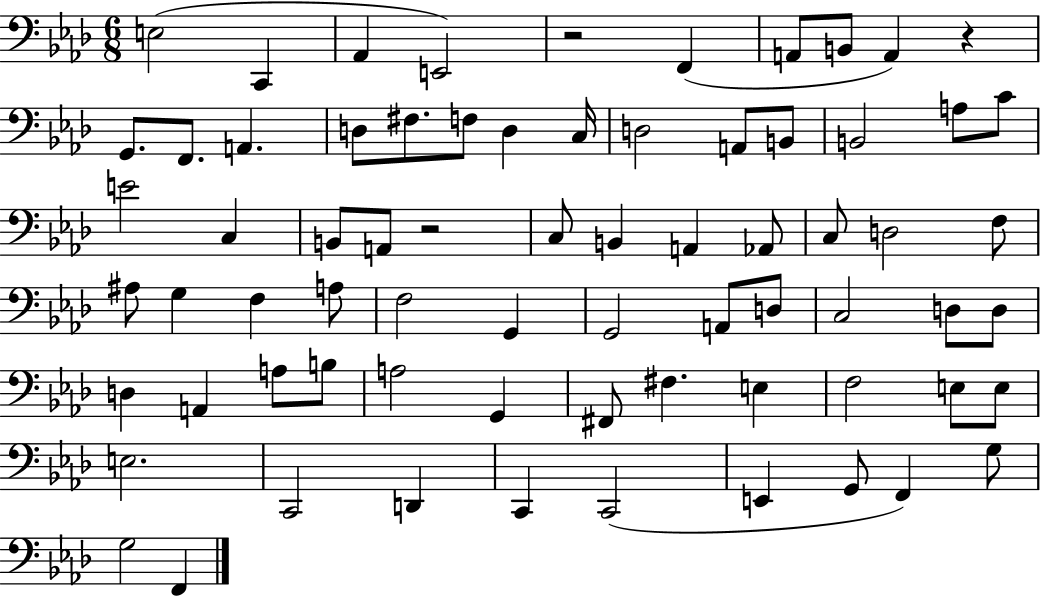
{
  \clef bass
  \numericTimeSignature
  \time 6/8
  \key aes \major
  e2( c,4 | aes,4 e,2) | r2 f,4( | a,8 b,8 a,4) r4 | \break g,8. f,8. a,4. | d8 fis8. f8 d4 c16 | d2 a,8 b,8 | b,2 a8 c'8 | \break e'2 c4 | b,8 a,8 r2 | c8 b,4 a,4 aes,8 | c8 d2 f8 | \break ais8 g4 f4 a8 | f2 g,4 | g,2 a,8 d8 | c2 d8 d8 | \break d4 a,4 a8 b8 | a2 g,4 | fis,8 fis4. e4 | f2 e8 e8 | \break e2. | c,2 d,4 | c,4 c,2( | e,4 g,8 f,4) g8 | \break g2 f,4 | \bar "|."
}